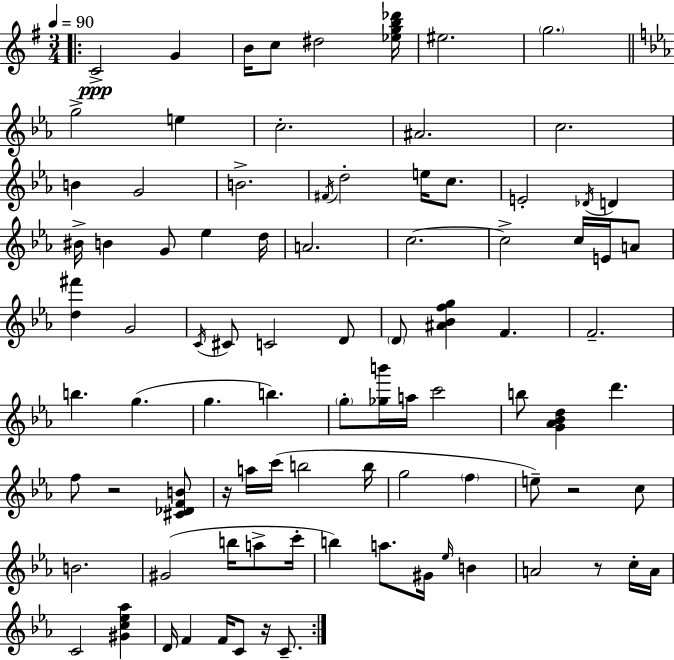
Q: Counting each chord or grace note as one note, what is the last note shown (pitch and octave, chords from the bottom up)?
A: C4